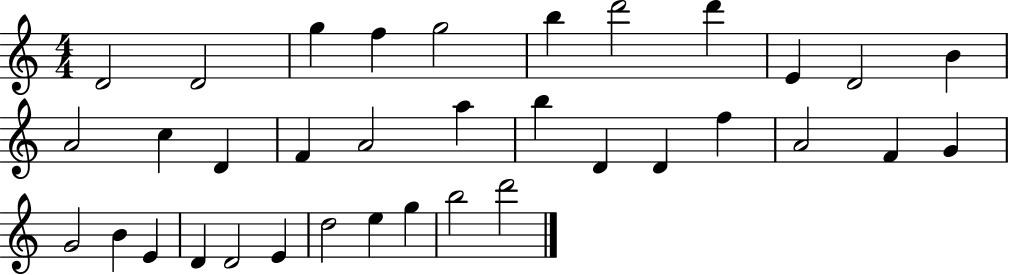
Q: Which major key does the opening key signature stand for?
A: C major